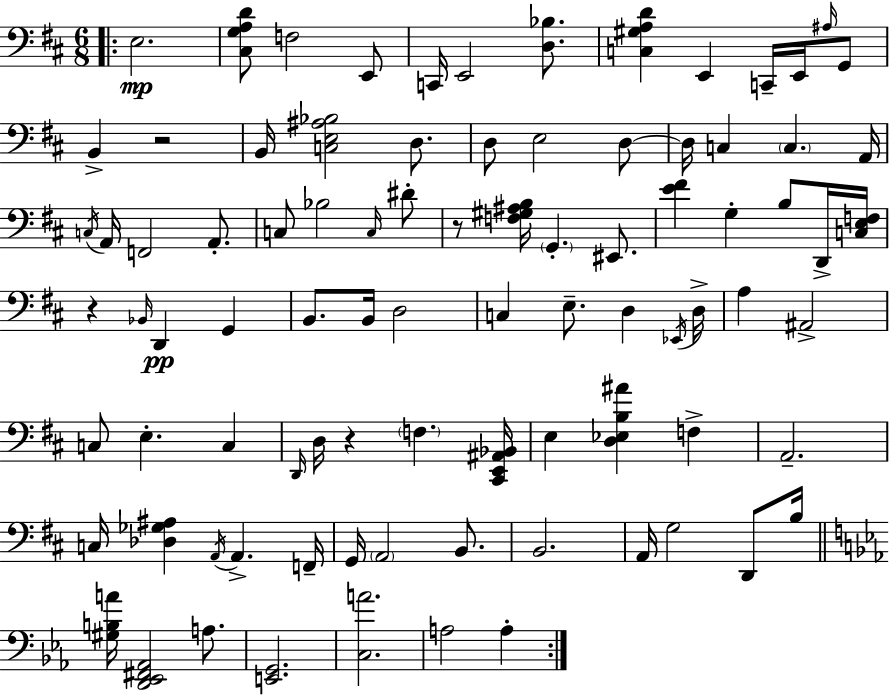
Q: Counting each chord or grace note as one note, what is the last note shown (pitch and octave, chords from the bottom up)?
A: A3